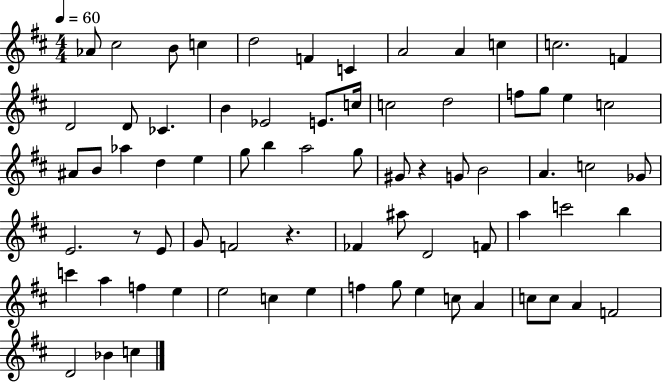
X:1
T:
M:4/4
L:1/8
Q:1/4=60
K:D
_A c4 B =c2 | d4 =F2 =C2 | A4 A2 =c2 | =c6 =F2 |
D4 D _C3 | B2 _E4 =E3/2 =c/2 | =c4 d4 | =f g e2 =c4 |
^A B _a2 d2 e2 | g b2 a4 g | ^G z2 =G B4 | A3 =c4 _G |
E6 z E | G =F4 z3 | _F2 ^a D4 =F | a2 =c'4 b2 |
=c'2 a2 =f2 e2 | e4 =c2 e2 | =f2 g e2 =c A2 | =c =c A2 =F4 |
D4 _B2 =c2 |]